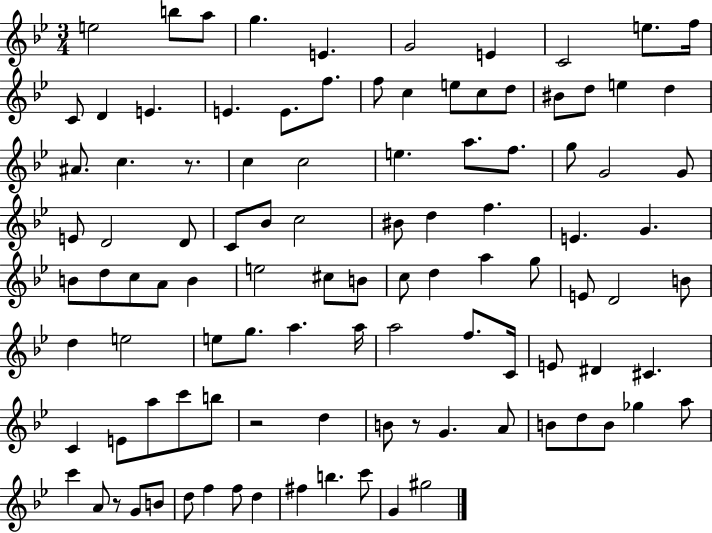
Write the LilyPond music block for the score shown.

{
  \clef treble
  \numericTimeSignature
  \time 3/4
  \key bes \major
  e''2 b''8 a''8 | g''4. e'4. | g'2 e'4 | c'2 e''8. f''16 | \break c'8 d'4 e'4. | e'4. e'8. f''8. | f''8 c''4 e''8 c''8 d''8 | bis'8 d''8 e''4 d''4 | \break ais'8. c''4. r8. | c''4 c''2 | e''4. a''8. f''8. | g''8 g'2 g'8 | \break e'8 d'2 d'8 | c'8 bes'8 c''2 | bis'8 d''4 f''4. | e'4. g'4. | \break b'8 d''8 c''8 a'8 b'4 | e''2 cis''8 b'8 | c''8 d''4 a''4 g''8 | e'8 d'2 b'8 | \break d''4 e''2 | e''8 g''8. a''4. a''16 | a''2 f''8. c'16 | e'8 dis'4 cis'4. | \break c'4 e'8 a''8 c'''8 b''8 | r2 d''4 | b'8 r8 g'4. a'8 | b'8 d''8 b'8 ges''4 a''8 | \break c'''4 a'8 r8 g'8 b'8 | d''8 f''4 f''8 d''4 | fis''4 b''4. c'''8 | g'4 gis''2 | \break \bar "|."
}